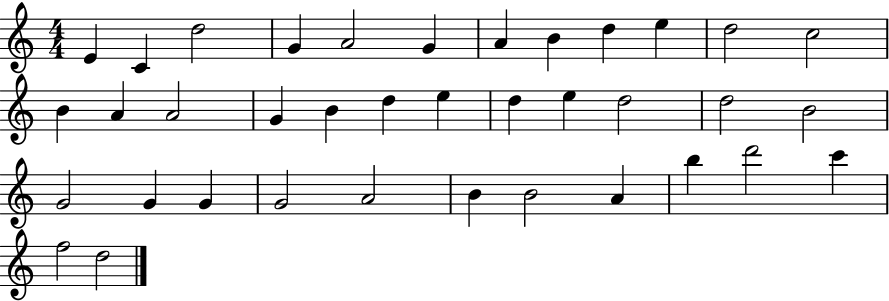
{
  \clef treble
  \numericTimeSignature
  \time 4/4
  \key c \major
  e'4 c'4 d''2 | g'4 a'2 g'4 | a'4 b'4 d''4 e''4 | d''2 c''2 | \break b'4 a'4 a'2 | g'4 b'4 d''4 e''4 | d''4 e''4 d''2 | d''2 b'2 | \break g'2 g'4 g'4 | g'2 a'2 | b'4 b'2 a'4 | b''4 d'''2 c'''4 | \break f''2 d''2 | \bar "|."
}